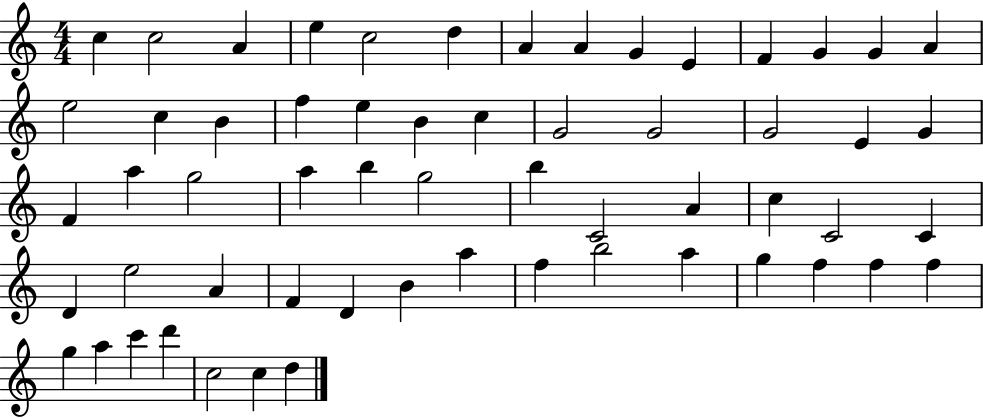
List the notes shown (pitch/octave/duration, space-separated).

C5/q C5/h A4/q E5/q C5/h D5/q A4/q A4/q G4/q E4/q F4/q G4/q G4/q A4/q E5/h C5/q B4/q F5/q E5/q B4/q C5/q G4/h G4/h G4/h E4/q G4/q F4/q A5/q G5/h A5/q B5/q G5/h B5/q C4/h A4/q C5/q C4/h C4/q D4/q E5/h A4/q F4/q D4/q B4/q A5/q F5/q B5/h A5/q G5/q F5/q F5/q F5/q G5/q A5/q C6/q D6/q C5/h C5/q D5/q